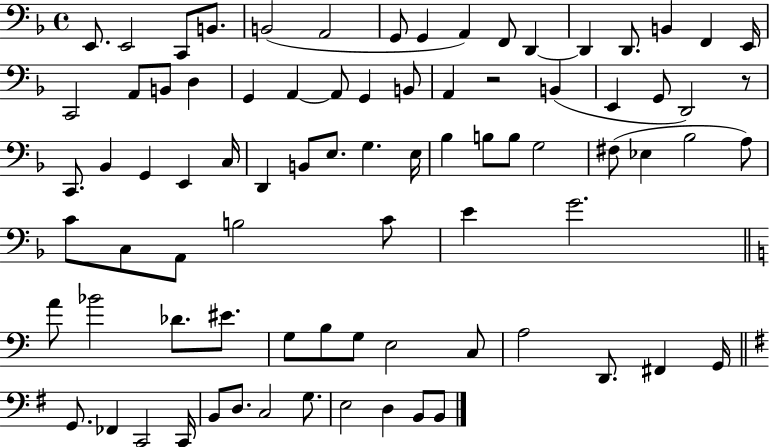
{
  \clef bass
  \time 4/4
  \defaultTimeSignature
  \key f \major
  e,8. e,2 c,8 b,8. | b,2( a,2 | g,8 g,4 a,4) f,8 d,4~ | d,4 d,8. b,4 f,4 e,16 | \break c,2 a,8 b,8 d4 | g,4 a,4~ a,8 g,4 b,8 | a,4 r2 b,4( | e,4 g,8 d,2) r8 | \break c,8. bes,4 g,4 e,4 c16 | d,4 b,8 e8. g4. e16 | bes4 b8 b8 g2 | fis8( ees4 bes2 a8) | \break c'8 c8 a,8 b2 c'8 | e'4 g'2. | \bar "||" \break \key a \minor a'8 bes'2 des'8. eis'8. | g8 b8 g8 e2 c8 | a2 d,8. fis,4 g,16 | \bar "||" \break \key g \major g,8. fes,4 c,2 c,16 | b,8 d8. c2 g8. | e2 d4 b,8 b,8 | \bar "|."
}